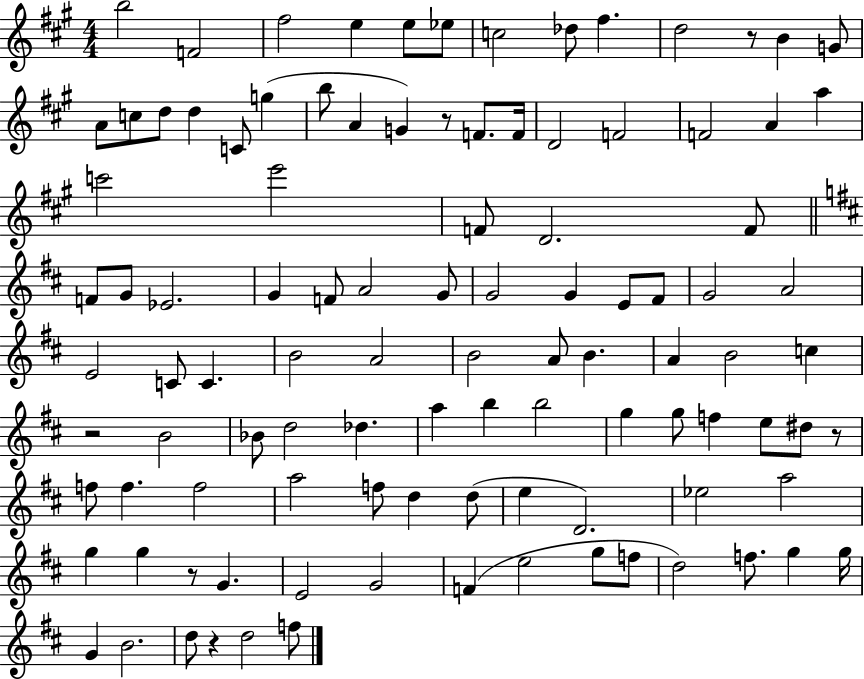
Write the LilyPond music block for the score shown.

{
  \clef treble
  \numericTimeSignature
  \time 4/4
  \key a \major
  b''2 f'2 | fis''2 e''4 e''8 ees''8 | c''2 des''8 fis''4. | d''2 r8 b'4 g'8 | \break a'8 c''8 d''8 d''4 c'8 g''4( | b''8 a'4 g'4) r8 f'8. f'16 | d'2 f'2 | f'2 a'4 a''4 | \break c'''2 e'''2 | f'8 d'2. f'8 | \bar "||" \break \key b \minor f'8 g'8 ees'2. | g'4 f'8 a'2 g'8 | g'2 g'4 e'8 fis'8 | g'2 a'2 | \break e'2 c'8 c'4. | b'2 a'2 | b'2 a'8 b'4. | a'4 b'2 c''4 | \break r2 b'2 | bes'8 d''2 des''4. | a''4 b''4 b''2 | g''4 g''8 f''4 e''8 dis''8 r8 | \break f''8 f''4. f''2 | a''2 f''8 d''4 d''8( | e''4 d'2.) | ees''2 a''2 | \break g''4 g''4 r8 g'4. | e'2 g'2 | f'4( e''2 g''8 f''8 | d''2) f''8. g''4 g''16 | \break g'4 b'2. | d''8 r4 d''2 f''8 | \bar "|."
}